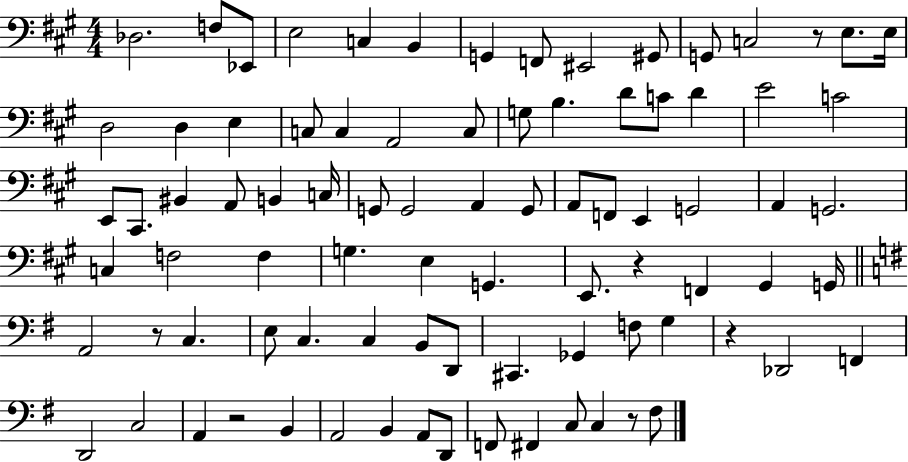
{
  \clef bass
  \numericTimeSignature
  \time 4/4
  \key a \major
  des2. f8 ees,8 | e2 c4 b,4 | g,4 f,8 eis,2 gis,8 | g,8 c2 r8 e8. e16 | \break d2 d4 e4 | c8 c4 a,2 c8 | g8 b4. d'8 c'8 d'4 | e'2 c'2 | \break e,8 cis,8. bis,4 a,8 b,4 c16 | g,8 g,2 a,4 g,8 | a,8 f,8 e,4 g,2 | a,4 g,2. | \break c4 f2 f4 | g4. e4 g,4. | e,8. r4 f,4 gis,4 g,16 | \bar "||" \break \key e \minor a,2 r8 c4. | e8 c4. c4 b,8 d,8 | cis,4. ges,4 f8 g4 | r4 des,2 f,4 | \break d,2 c2 | a,4 r2 b,4 | a,2 b,4 a,8 d,8 | f,8 fis,4 c8 c4 r8 fis8 | \break \bar "|."
}